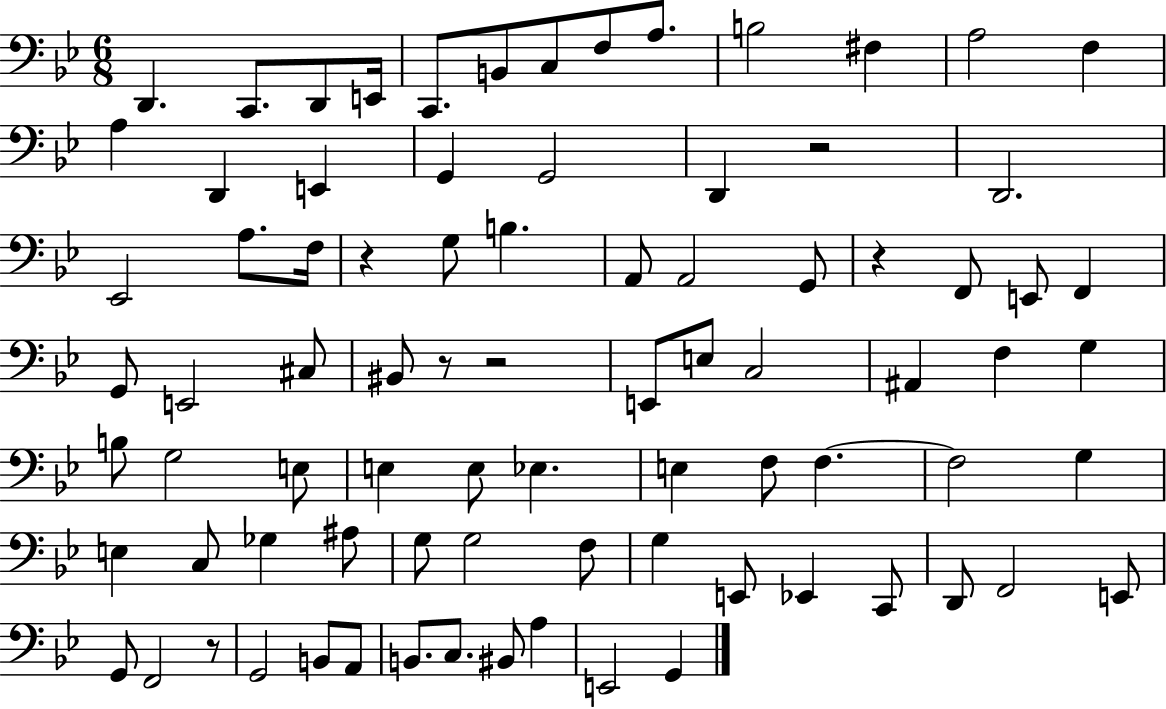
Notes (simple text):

D2/q. C2/e. D2/e E2/s C2/e. B2/e C3/e F3/e A3/e. B3/h F#3/q A3/h F3/q A3/q D2/q E2/q G2/q G2/h D2/q R/h D2/h. Eb2/h A3/e. F3/s R/q G3/e B3/q. A2/e A2/h G2/e R/q F2/e E2/e F2/q G2/e E2/h C#3/e B#2/e R/e R/h E2/e E3/e C3/h A#2/q F3/q G3/q B3/e G3/h E3/e E3/q E3/e Eb3/q. E3/q F3/e F3/q. F3/h G3/q E3/q C3/e Gb3/q A#3/e G3/e G3/h F3/e G3/q E2/e Eb2/q C2/e D2/e F2/h E2/e G2/e F2/h R/e G2/h B2/e A2/e B2/e. C3/e. B#2/e A3/q E2/h G2/q